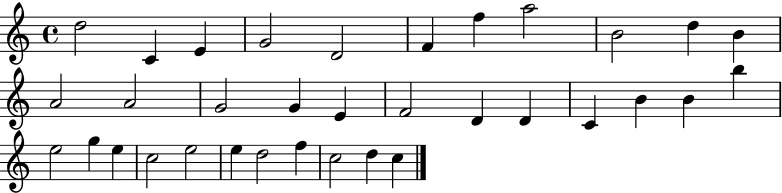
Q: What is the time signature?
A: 4/4